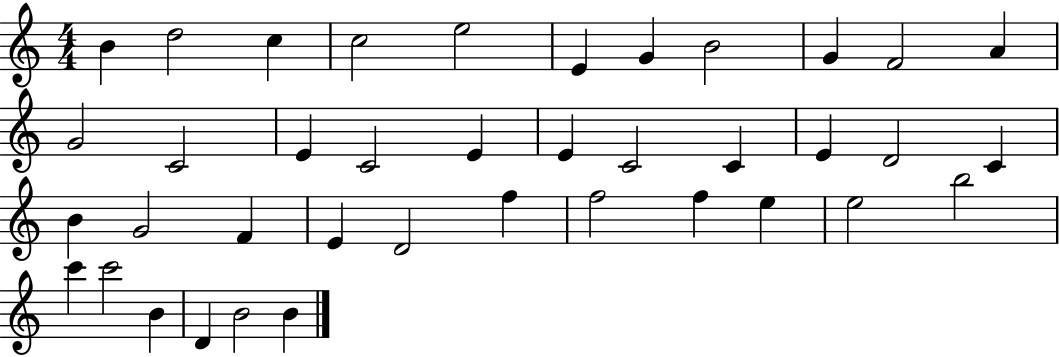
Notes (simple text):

B4/q D5/h C5/q C5/h E5/h E4/q G4/q B4/h G4/q F4/h A4/q G4/h C4/h E4/q C4/h E4/q E4/q C4/h C4/q E4/q D4/h C4/q B4/q G4/h F4/q E4/q D4/h F5/q F5/h F5/q E5/q E5/h B5/h C6/q C6/h B4/q D4/q B4/h B4/q